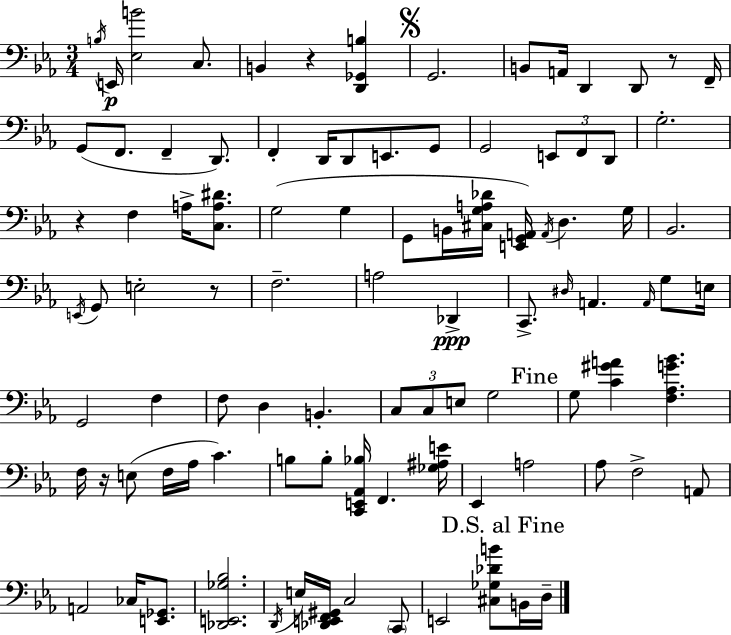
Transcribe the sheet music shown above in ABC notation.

X:1
T:
M:3/4
L:1/8
K:Cm clef=bass
{/=B,/2} !p!=E,,/2 [_E,=B]4 C,3/2 | =B,,2 z2 [D,,_G,,=B,]2 !segno!| G,,6 | =B,, =A,,/2 D,,2 D,, z !tenuto!F,,/2 |
(G,, F,,3/2 !tenuto!F,,2 D,,3/2) | .F,,2 D,,/2 D,, =E,,3/2 G,, | G,,4 (3=E,, F,, D,, | .G,6 |
z2 F,2 !accent!=A,/2 [C,=A,^D]3/2 | (G,4 G,2 | G,, =B,,/2 [^C,G,=A,_D]/2 [=E,,G,,=A,,]/2) {/=A,,/2} =D,3 G,/2 | B,,6 |
{/=E,,/2} G,, .=E,4 z | !tenuto!F,6 | =A,4 !ppp!!accent!_D,,2 | !accent!C,,3/2 {^D,/2} =A,,3 {=A,,/2} G, =E,/2 |
G,,4 F,2 | F, D,2 .=B,,3 | (3C, C, =E, G,4 "^Fine"| G, [C^G=A]2 [F,_A,=GB]3 |
F,/2 z/2 (=E, F,/2 A,/2 C3) | =B, .=B, [C,,=E,,A,,_B,]/2 F,,3 [_G,^A,=E]/2 | E,,2 =A,4 | A, !accent!F,4 =A,, |
=A,,4 _C,/2 [=E,,_G,,]3/2 | [_D,,=E,,_G,B,]6 | {/D,,/2} =E,/2 [_D,,=E,,F,,^G,,]/2 C,4 C,, | =E,,4 [^C,_G,_D=B] =B,,/2 !tenuto!=D,/2 "^D.S. al Fine"|]